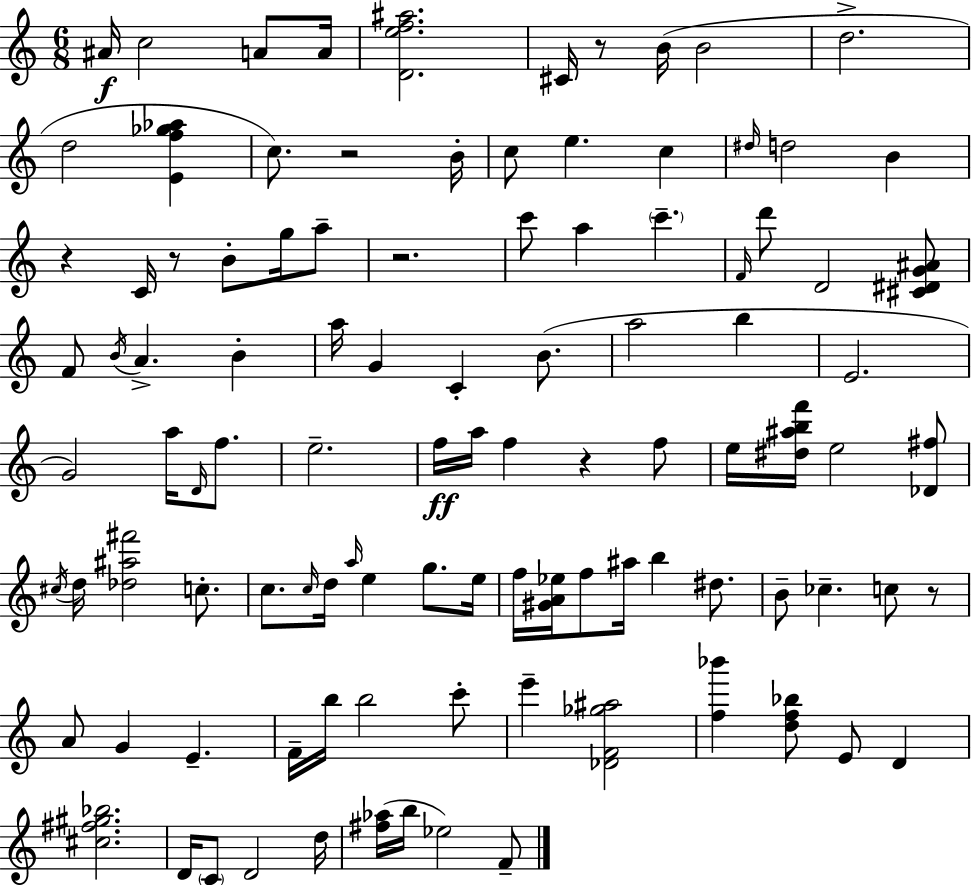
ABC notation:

X:1
T:
M:6/8
L:1/8
K:Am
!f!^A/2 c4 =A =A/2 | [Def^a]6 | ^C/2 z (B/2 B4 | !accent!d6 |
d4 [Ef_g_a]2 | c3/2) z4 .B/2 | c e3 c2 | {^d/2} =d4 B2 |
z2 C/2 z .B g/2 !tenuto!a | z6 | c' a2 !tenuto!c'3 | {F/2} d' D4 [^C^DG^A] |
F {/B/2} !accent!A3 .B2 | a/2 G2 .C2 (B3/2 | a4 b2 | E6 |
G4) a/2 {D/2} f3/2 | !tenuto!e6 | !ff!f/2 a/2 f2 z2 f | e/2 [^d^abf']/2 e4 [_D^f] |
{/^c/2} d/2 [_d^a^f']4 .=c3/2 | c3/2 {c/2} d/2 {a/2} e2 g3/2 e/2 | f/2 [^GA_e]/2 f ^a/2 b2 ^d3/2 | !tenuto!B !tenuto!_c3 =c z |
A G2 !tenuto!E3 | !tenuto!F/2 b/2 b4 .c' | !tenuto!e'2 [_DF_g^a]4 | [f_b']2 [df_b] E D2 |
[^c^f^g_b]6 | D/2 C D4 d/2 | ([^f_a]/2 b/2 _e4) !tenuto!=F |]